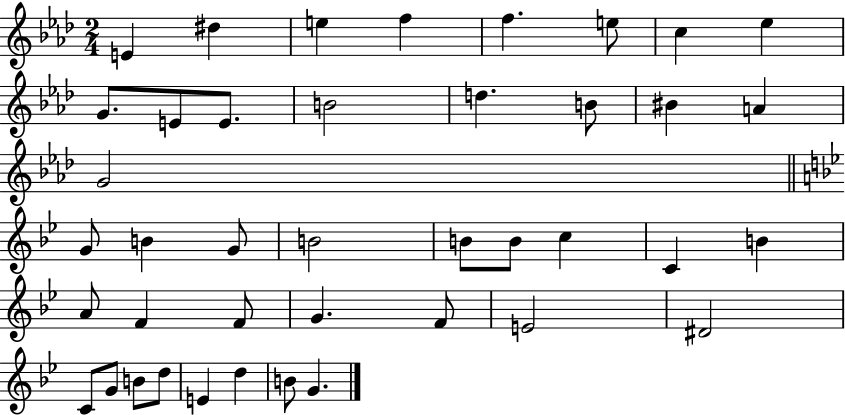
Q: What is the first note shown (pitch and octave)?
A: E4